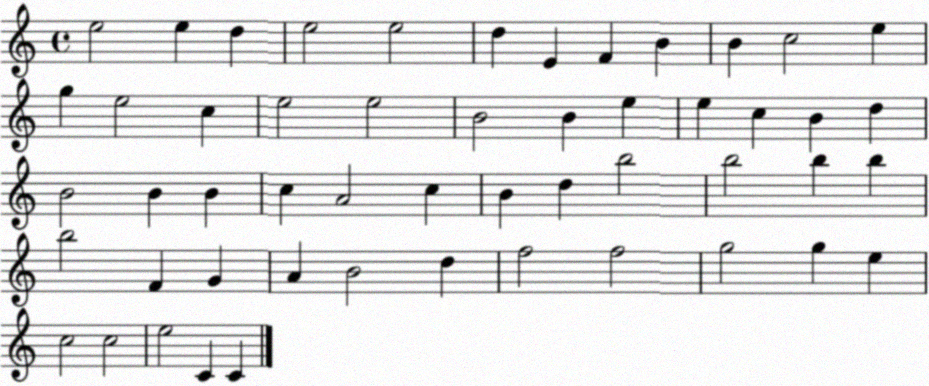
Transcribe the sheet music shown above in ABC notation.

X:1
T:
M:C
L:1/8
K:C
e4 e2 d2 | e4 e4 | d2 E2 F2 B2 | B2 c4 e2 |
g2 e4 c2 | e4 e4 | B4 B2 e2 | e2 c2 B2 d2 |
B4 B2 B2 | c2 A4 c2 | B2 d2 b4 | b4 b2 b2 |
b4 F2 G2 | A2 B4 d2 | f4 f4 | g4 g2 e2 |
c4 c4 | e4 C2 C2 |]